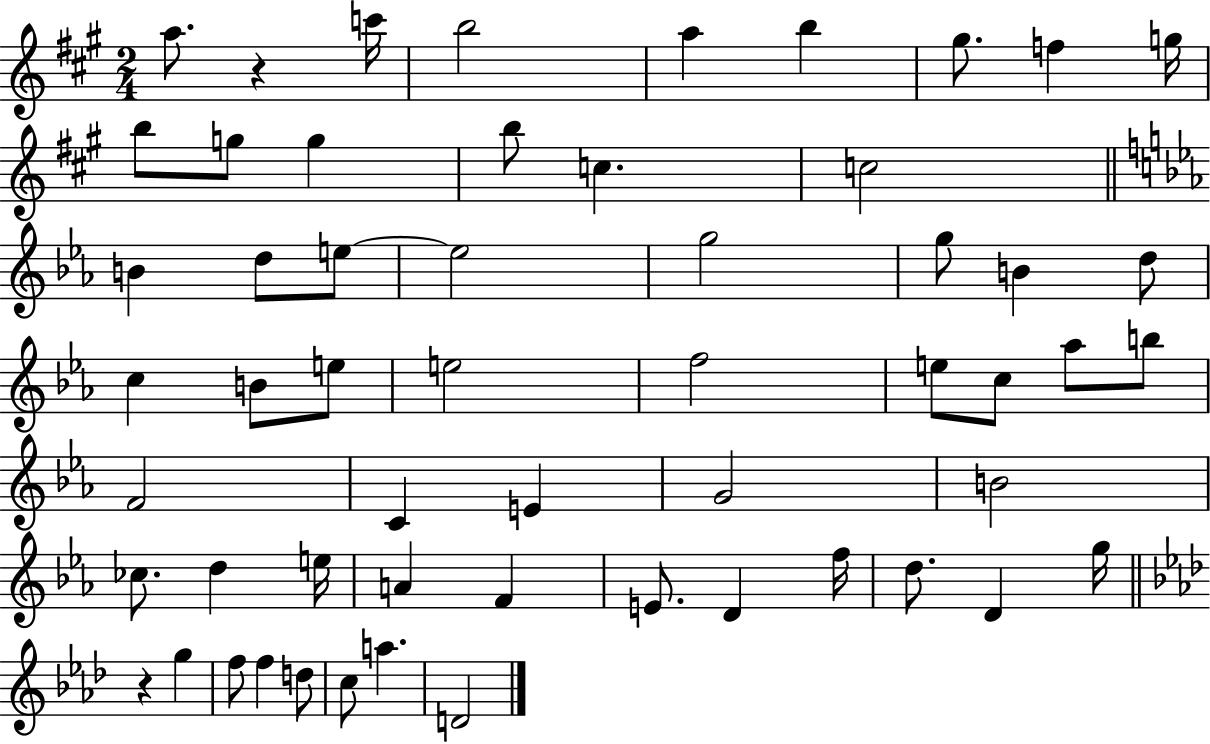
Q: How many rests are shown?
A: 2